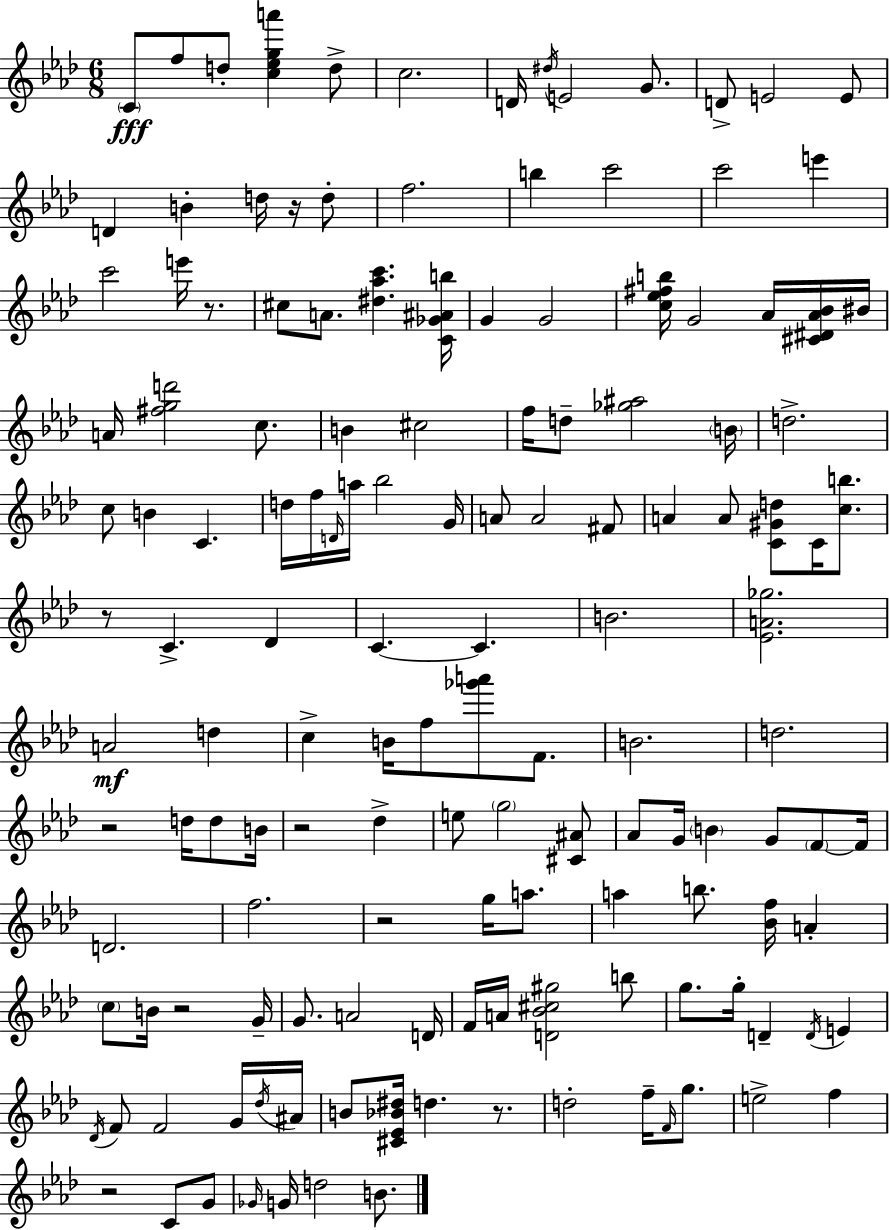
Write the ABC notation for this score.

X:1
T:
M:6/8
L:1/8
K:Fm
!fff!C f .=d [ceg=a']2 !accent!=d | c6 | =D/2 {/^d/2} =E4 G3/2 | !accent!=D =E4 =E |
=D2 .=B2 =d/2 z/2 .=d | f6 | =b2 c'4 | c'4 =e'2 |
c'4 =e'/2 z3/2 | ^c =A3/2 [^d_a=c']3 [=C_G^A=b]/2 | G2 G4 | [ce^f=b]/2 G4 A/2 [^C^DA_B]/2 ^B/2 |
=A/2 [^fg=d']4 c3/2 | =B2 ^c4 | f/2 !tenuto!=d [_g^a]4 =B/2 | !accent!=d6 |
c =B2 C3 | =d/2 f/2 {=D/2} =a/2 b4 G/2 | =A =A4 ^F | =A2 =A [C^G=d] C/2 [c=b]3/2 |
z !accent!C3 D2 | C3- C3 | =B6 | [E=A_g]6 |
!mf!=A4 =d2 | !accent!c2 =B/2 f [_g'=a'] F3/2 | =B6 | =d6 |
z4 =d/2 =d =B/2 | z4 !accent!d2 | =e g4 [^C^A] | A G/2 =B2 G F- F/2 |
=D6 | f6 | z4 g/2 =a3/2 | =a2 =b3/2 [_Bf]/2 .=A2 |
c =B/2 z4 !tenuto!G/2 | G3/2 =A4 =D/2 | F/2 =A/2 [=DB^c^g]4 =b | g3/2 .g/2 !tenuto!=D2 {/=D/2} =E2 |
{/D/2} F F4 G/2 {/d/2} ^A/2 | =B [^CE_B^d]/2 =d3 z3/2 | .=d4 !tenuto!f/2 {F/2} g3/2 | !accent!=e4 f2 |
z4 C G | {_G/2} =G/2 =d4 =B3/2 |]